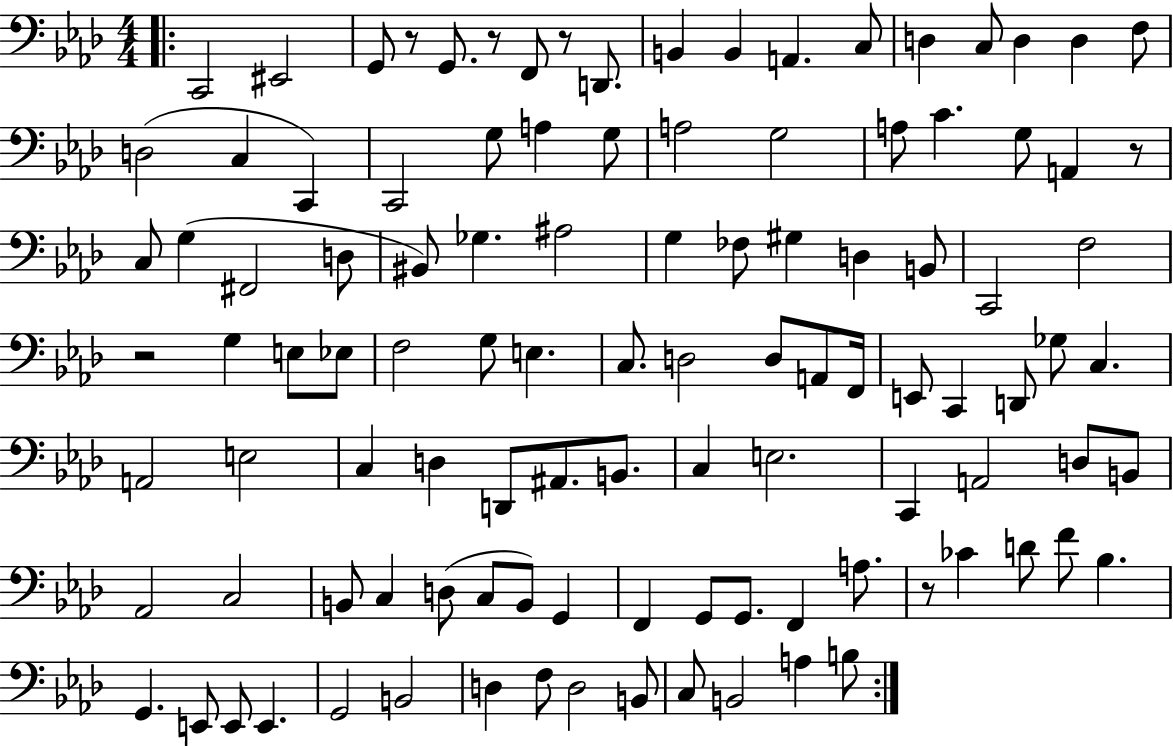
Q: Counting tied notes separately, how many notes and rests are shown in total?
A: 108